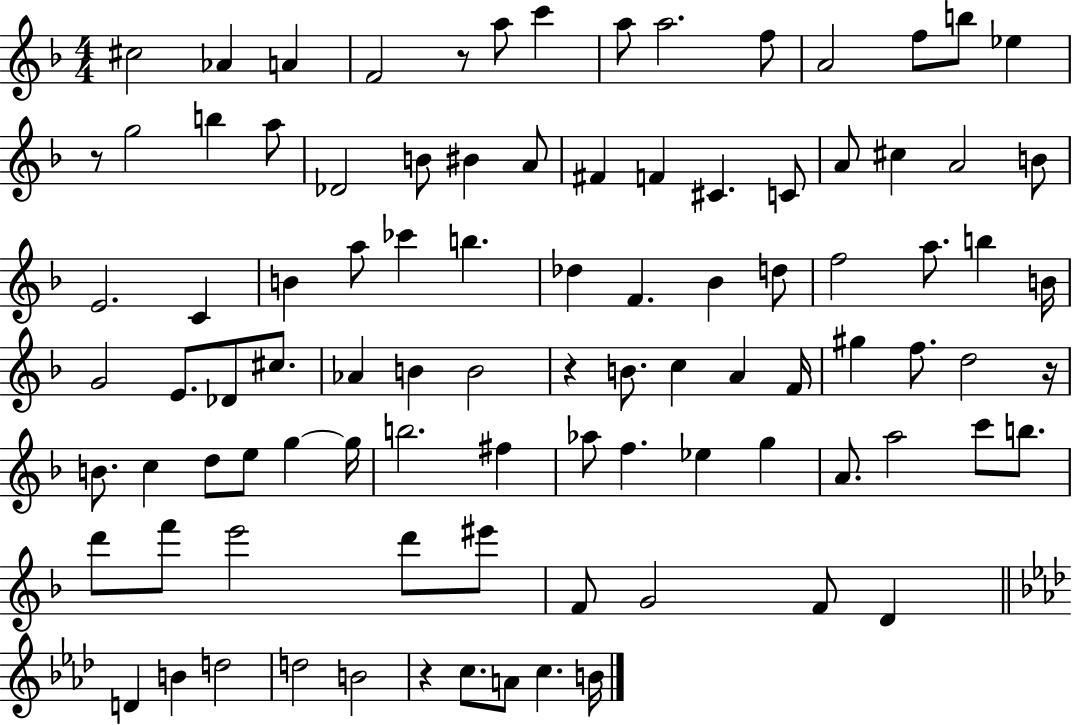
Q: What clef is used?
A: treble